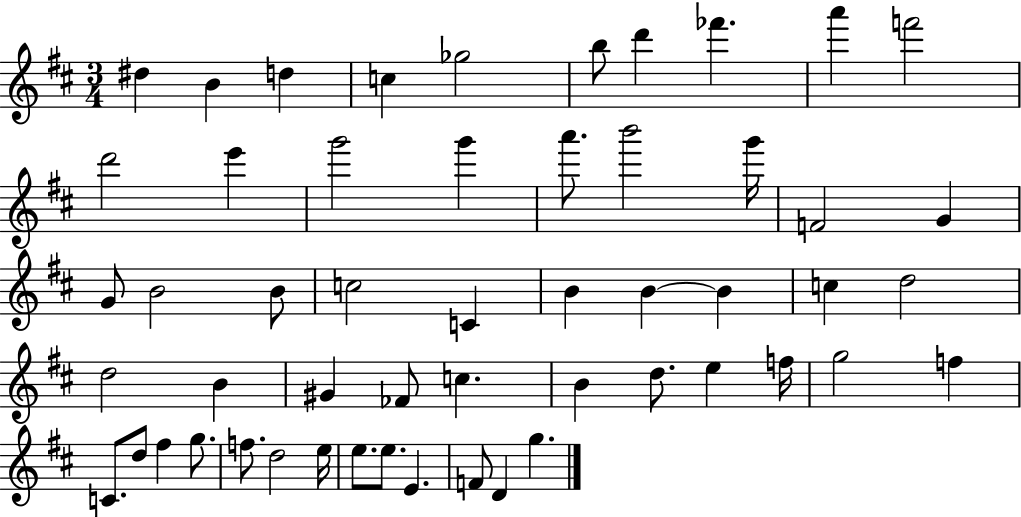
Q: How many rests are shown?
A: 0